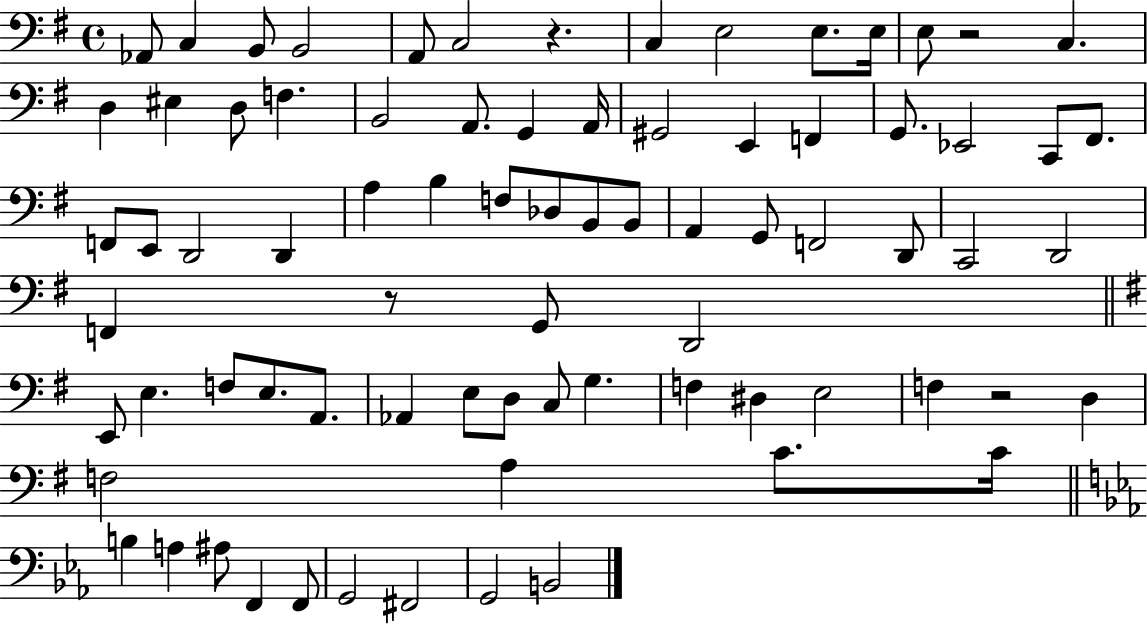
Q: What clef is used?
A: bass